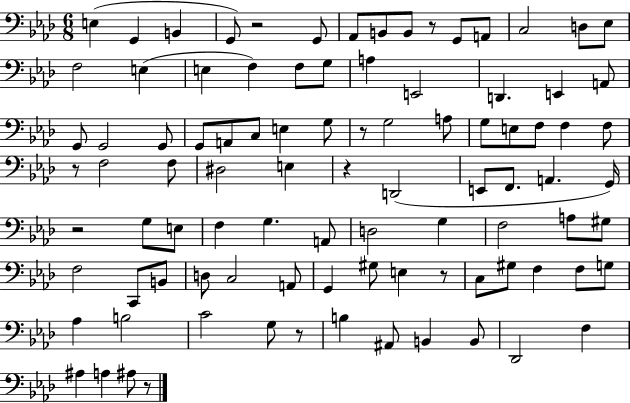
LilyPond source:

{
  \clef bass
  \numericTimeSignature
  \time 6/8
  \key aes \major
  e4( g,4 b,4 | g,8) r2 g,8 | aes,8 b,8 b,8 r8 g,8 a,8 | c2 d8 ees8 | \break f2 e4( | e4 f4) f8 g8 | a4 e,2 | d,4. e,4 a,8 | \break g,8 g,2 g,8 | g,8 a,8 c8 e4 g8 | r8 g2 a8 | g8 e8 f8 f4 f8 | \break r8 f2 f8 | dis2 e4 | r4 d,2( | e,8 f,8. a,4. g,16) | \break r2 g8 e8 | f4 g4. a,8 | d2 g4 | f2 a8 gis8 | \break f2 c,8 b,8 | d8 c2 a,8 | g,4 gis8 e4 r8 | c8 gis8 f4 f8 g8 | \break aes4 b2 | c'2 g8 r8 | b4 ais,8 b,4 b,8 | des,2 f4 | \break ais4 a4 ais8 r8 | \bar "|."
}